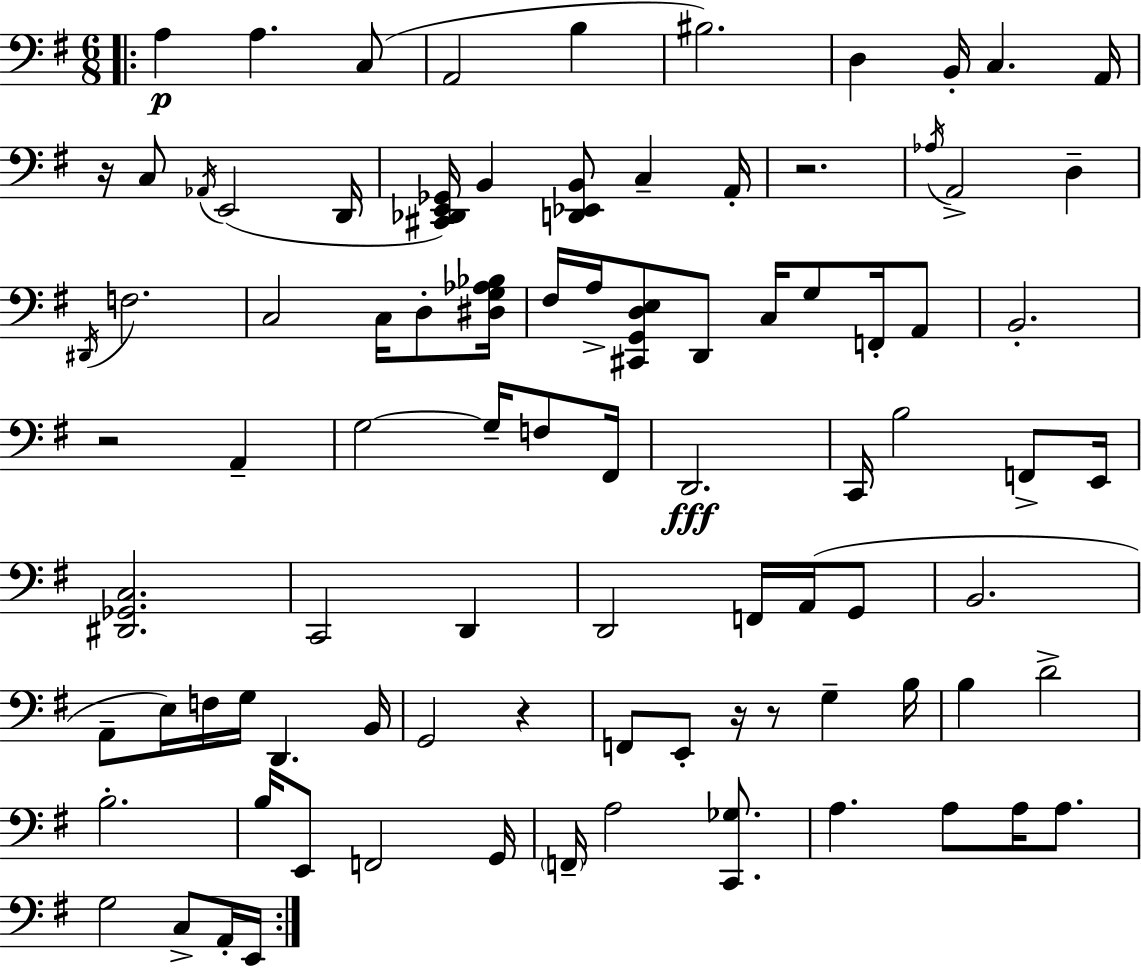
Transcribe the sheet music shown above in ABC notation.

X:1
T:
M:6/8
L:1/8
K:Em clef=bass
|: !p!A,2 A,3 (C, | A,,4 B,2 | ^B,6) | D,2 .B,,/2 C,3 A,,/2 |
z/2 C, {/_A,,/2} (E,,4 D,,/2 | [^C,,_D,,E,,_G,,]/2) B,,2 [=D,,_E,,B,,] !tenuto!=C,2 .A,,/2 | z6 | {/_A,/2} !accent!=A,,4 !tenuto!D,2 |
{/^D,,/2} =F,6 | C,4 C,/2 .D, [^D,G,_A,_B,]/2 | F,/2 !accent!A,/2 [^C,,G,,D,E,] D,, =C,/2 G, .=F,,/2 A,, | .B,,6 |
z4 !tenuto!A,,2 | G,4- !tenuto!G,/2 =F, ^F,,/2 | !fff!D,,6 | C,,/2 B,4 !accent!=F,, E,,/2 |
[^D,,_G,,C,]6 | C,,4 D,,2 | D,,4 =F,,/2 (A,,/2 G,, | B,,6 |
!tenuto!A,, E,/2) =F,/2 G,/2 D,,3 B,,/2 | G,,4 z2 | =F,, .E,, z/2 z !tenuto!G,2 B,/2 | B,2 !accent!D4 |
.B,6 | B,/2 E,, =F,,4 G,,/2 | !tenuto!=F,,/2 A,4 [C,,_G,]3/2 | A,3 A, A,/2 A,3/2 |
G,4 !accent!C, .A,,/2 E,,/2 :|